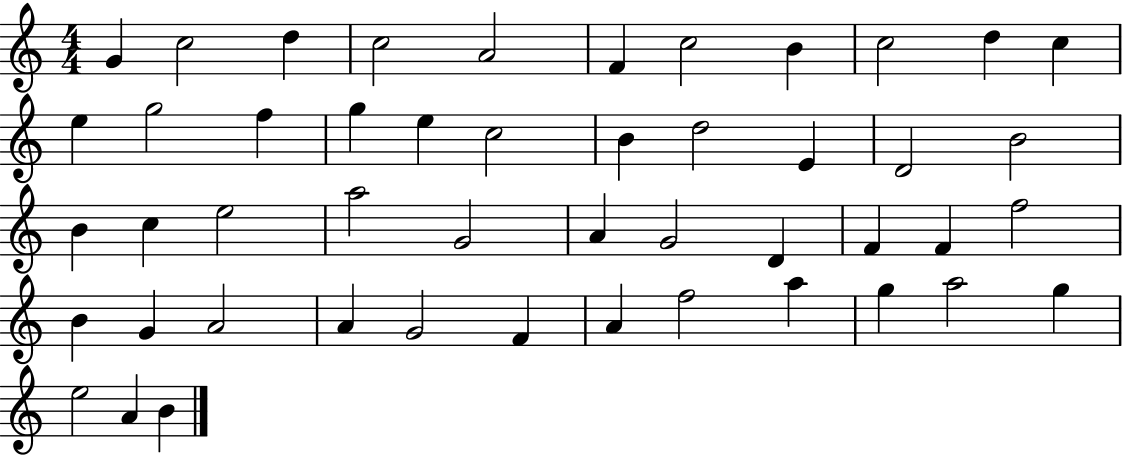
{
  \clef treble
  \numericTimeSignature
  \time 4/4
  \key c \major
  g'4 c''2 d''4 | c''2 a'2 | f'4 c''2 b'4 | c''2 d''4 c''4 | \break e''4 g''2 f''4 | g''4 e''4 c''2 | b'4 d''2 e'4 | d'2 b'2 | \break b'4 c''4 e''2 | a''2 g'2 | a'4 g'2 d'4 | f'4 f'4 f''2 | \break b'4 g'4 a'2 | a'4 g'2 f'4 | a'4 f''2 a''4 | g''4 a''2 g''4 | \break e''2 a'4 b'4 | \bar "|."
}